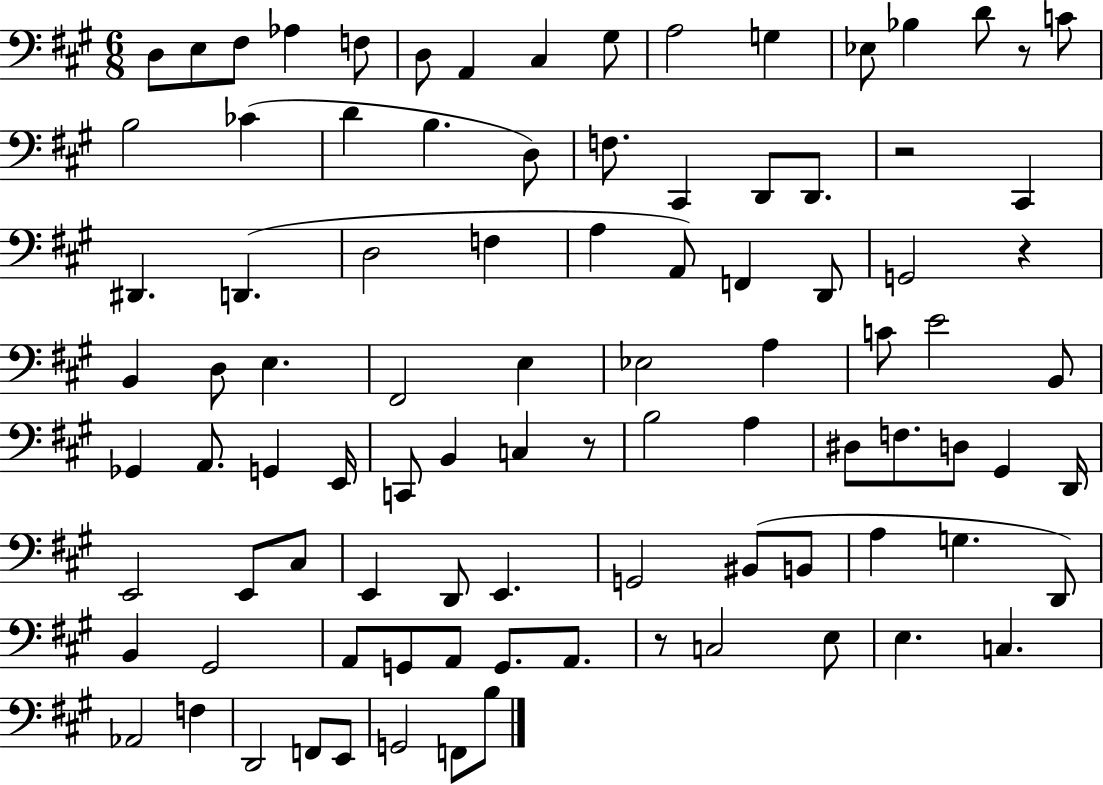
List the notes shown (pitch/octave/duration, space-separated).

D3/e E3/e F#3/e Ab3/q F3/e D3/e A2/q C#3/q G#3/e A3/h G3/q Eb3/e Bb3/q D4/e R/e C4/e B3/h Cb4/q D4/q B3/q. D3/e F3/e. C#2/q D2/e D2/e. R/h C#2/q D#2/q. D2/q. D3/h F3/q A3/q A2/e F2/q D2/e G2/h R/q B2/q D3/e E3/q. F#2/h E3/q Eb3/h A3/q C4/e E4/h B2/e Gb2/q A2/e. G2/q E2/s C2/e B2/q C3/q R/e B3/h A3/q D#3/e F3/e. D3/e G#2/q D2/s E2/h E2/e C#3/e E2/q D2/e E2/q. G2/h B#2/e B2/e A3/q G3/q. D2/e B2/q G#2/h A2/e G2/e A2/e G2/e. A2/e. R/e C3/h E3/e E3/q. C3/q. Ab2/h F3/q D2/h F2/e E2/e G2/h F2/e B3/e